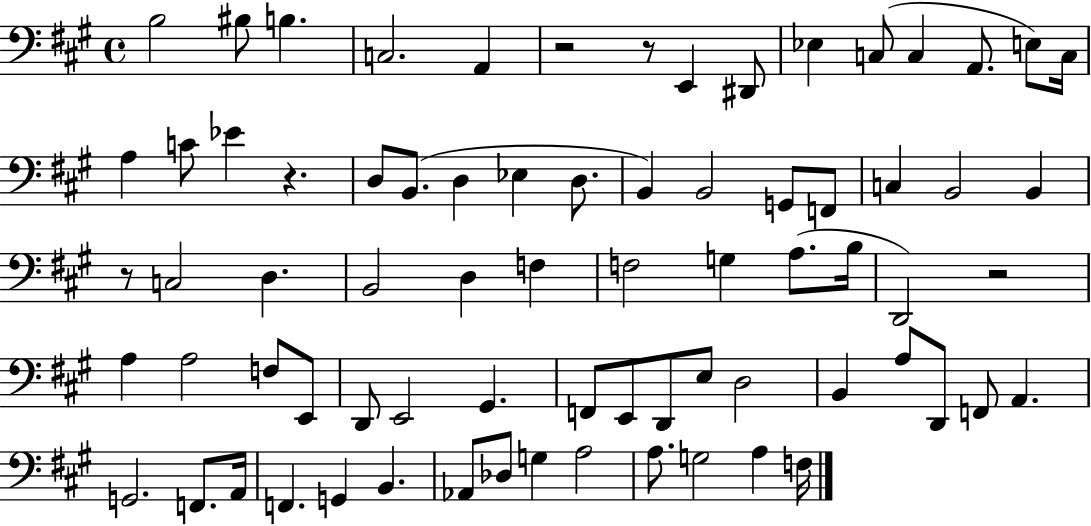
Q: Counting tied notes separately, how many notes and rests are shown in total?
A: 74